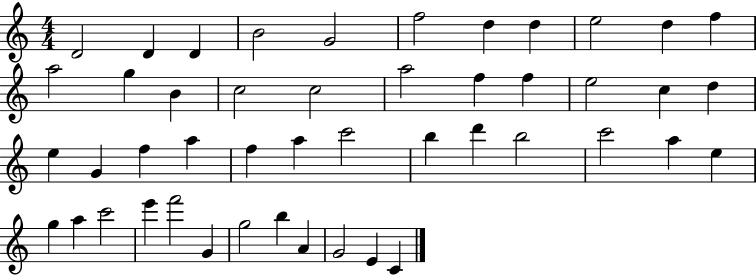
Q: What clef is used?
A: treble